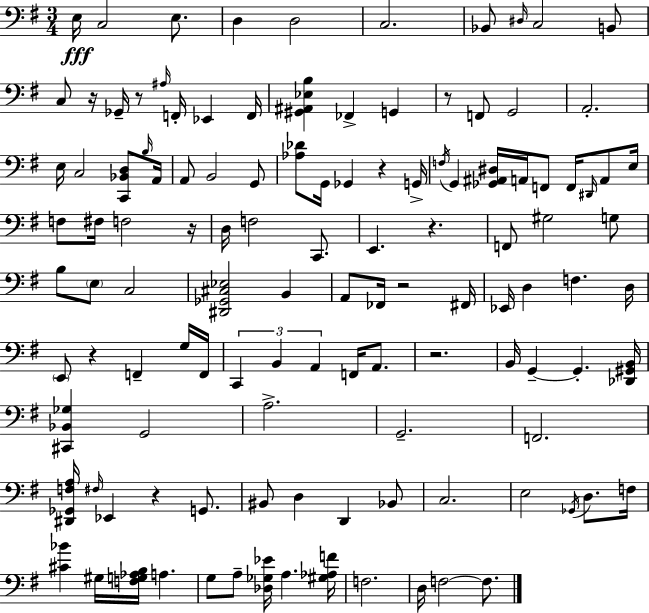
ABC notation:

X:1
T:
M:3/4
L:1/8
K:G clef=bass
!fff!E,/2 C,4 E,3/2 | D,2 D,4 | C,6 | _B,, {^D,/2} C,4 =B,, |
C, z/2 !tenuto!_G,,/2 z {^A,/2} .=F,,/2 _E,,2 =F,,/2 | [^G,,^A,,_E,B,]2 !accent!_F,,2 =G,,2 | z =F,, G,,4 | .A,,6 |
E,/2 C,4 [C,,_B,,D,] {=B,/2} A,,/2 | A,, B,,4 G,, | [_A,_D] G,,/2 _G,,2 z2 !accent!=G,,/2 | {/=F,/2} G,,2 [_G,,^A,,^D,]/2 =A,,/2 =F,, =F,,/2 {^D,,/2} =A,, E,/2 |
=F, ^F,/2 =F,4 z/2 | D,/2 =F,4 C,,3/2 | E,,3 z3 | =F,, ^G,4 =G, |
B, E, C,4 | [^D,,_G,,^C,_E,]4 B,,2 | A,, _F,,/2 z4 ^F,,/2 | _E,,/2 D,2 =F,3 D,/2 |
E,, z2 !tenuto!=F,,2 G,/2 =F,,/2 | (3C,,2 B,,2 A,,2 =F,,/2 A,,3/2 | z6 | B,,/2 !tenuto!G,,2- .G,,3 [_D,,^G,,B,,]/2 |
[^C,,_B,,_G,]2 =G,,4 | !accent!A,6 | !tenuto!G,,6 | =F,,6 |
[^D,,_G,,=F,A,]/2 {^F,/2} _E,,2 z2 =G,,3/2 | ^B,, D,2 D,,2 _B,, | C,6 | E,4 {/_G,,/2} D,3/2 =F,/2 |
[^C_B]2 ^G,/2 [=F,=G,_A,=B,]/2 =A,3 | G, !tenuto!A, [_D,_G,_E]/2 A,3 [^G,_A,=F]/2 | =F,6 | D,/2 =F,4- =F,3/2 |]